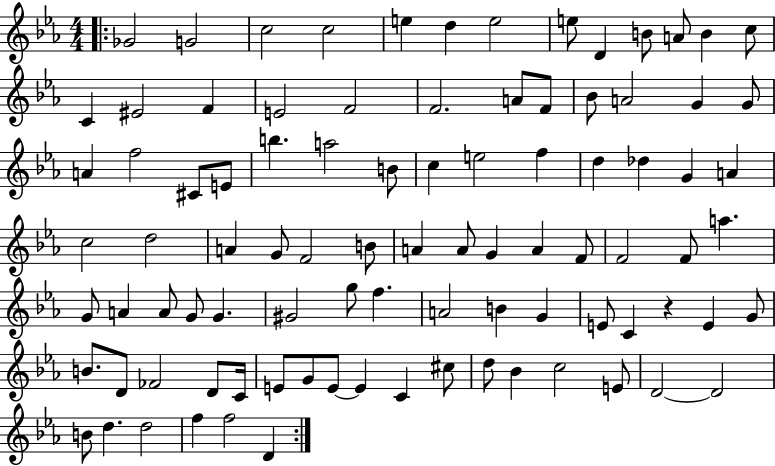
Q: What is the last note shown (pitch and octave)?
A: D4